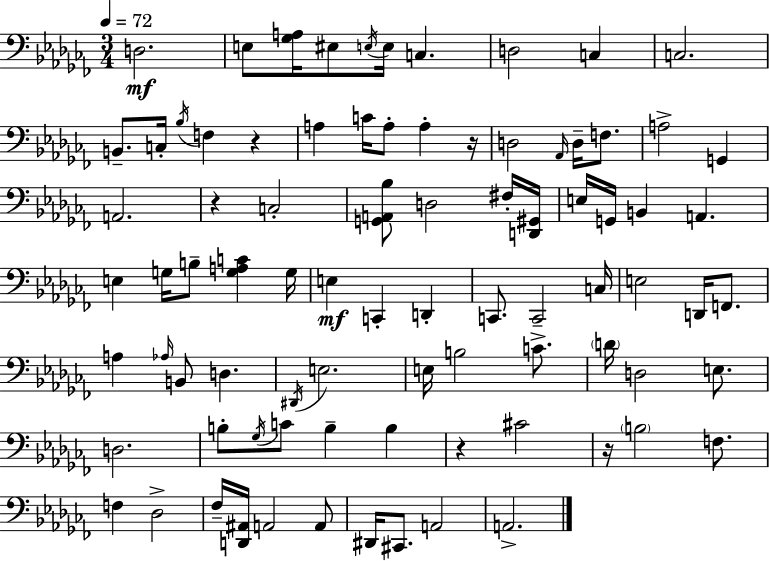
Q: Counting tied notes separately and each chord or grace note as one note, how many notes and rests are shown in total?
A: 84